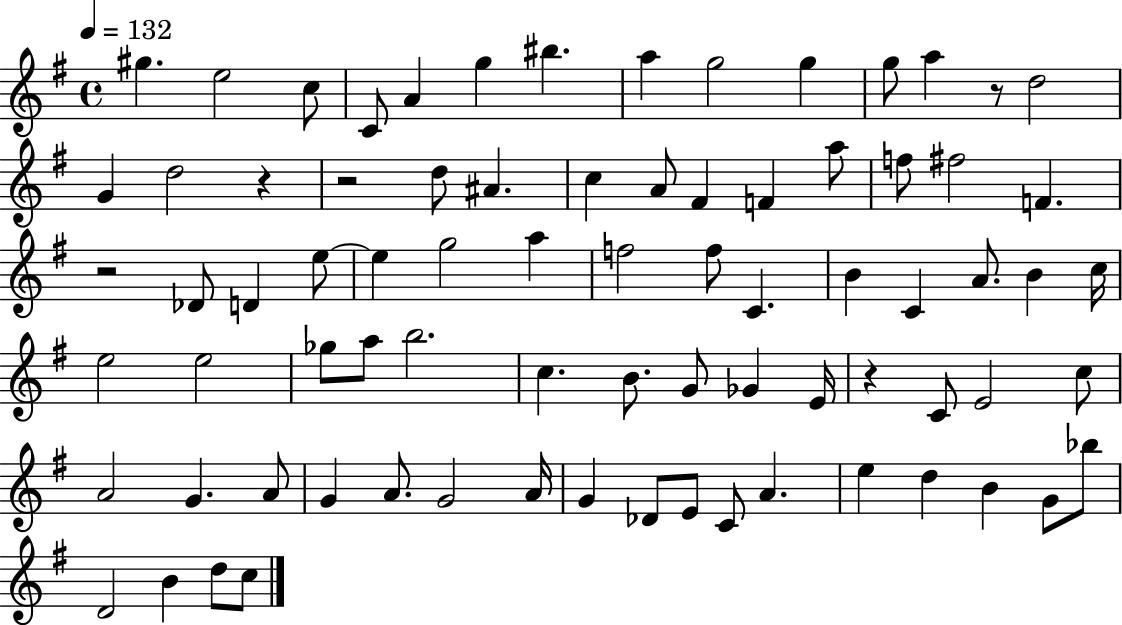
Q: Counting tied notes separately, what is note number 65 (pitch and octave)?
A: E5